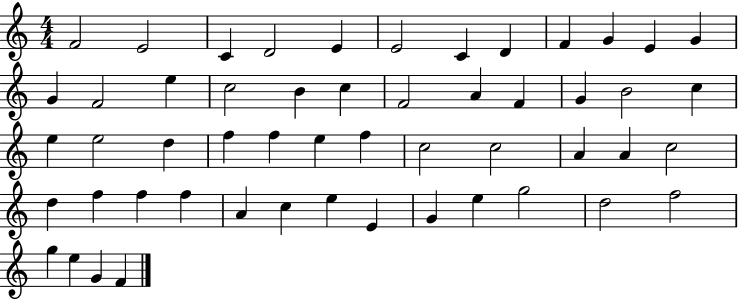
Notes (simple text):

F4/h E4/h C4/q D4/h E4/q E4/h C4/q D4/q F4/q G4/q E4/q G4/q G4/q F4/h E5/q C5/h B4/q C5/q F4/h A4/q F4/q G4/q B4/h C5/q E5/q E5/h D5/q F5/q F5/q E5/q F5/q C5/h C5/h A4/q A4/q C5/h D5/q F5/q F5/q F5/q A4/q C5/q E5/q E4/q G4/q E5/q G5/h D5/h F5/h G5/q E5/q G4/q F4/q